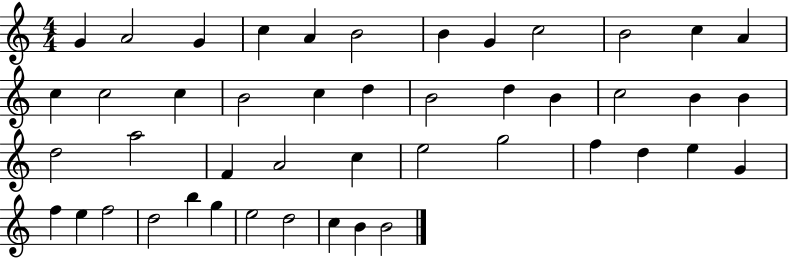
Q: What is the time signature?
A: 4/4